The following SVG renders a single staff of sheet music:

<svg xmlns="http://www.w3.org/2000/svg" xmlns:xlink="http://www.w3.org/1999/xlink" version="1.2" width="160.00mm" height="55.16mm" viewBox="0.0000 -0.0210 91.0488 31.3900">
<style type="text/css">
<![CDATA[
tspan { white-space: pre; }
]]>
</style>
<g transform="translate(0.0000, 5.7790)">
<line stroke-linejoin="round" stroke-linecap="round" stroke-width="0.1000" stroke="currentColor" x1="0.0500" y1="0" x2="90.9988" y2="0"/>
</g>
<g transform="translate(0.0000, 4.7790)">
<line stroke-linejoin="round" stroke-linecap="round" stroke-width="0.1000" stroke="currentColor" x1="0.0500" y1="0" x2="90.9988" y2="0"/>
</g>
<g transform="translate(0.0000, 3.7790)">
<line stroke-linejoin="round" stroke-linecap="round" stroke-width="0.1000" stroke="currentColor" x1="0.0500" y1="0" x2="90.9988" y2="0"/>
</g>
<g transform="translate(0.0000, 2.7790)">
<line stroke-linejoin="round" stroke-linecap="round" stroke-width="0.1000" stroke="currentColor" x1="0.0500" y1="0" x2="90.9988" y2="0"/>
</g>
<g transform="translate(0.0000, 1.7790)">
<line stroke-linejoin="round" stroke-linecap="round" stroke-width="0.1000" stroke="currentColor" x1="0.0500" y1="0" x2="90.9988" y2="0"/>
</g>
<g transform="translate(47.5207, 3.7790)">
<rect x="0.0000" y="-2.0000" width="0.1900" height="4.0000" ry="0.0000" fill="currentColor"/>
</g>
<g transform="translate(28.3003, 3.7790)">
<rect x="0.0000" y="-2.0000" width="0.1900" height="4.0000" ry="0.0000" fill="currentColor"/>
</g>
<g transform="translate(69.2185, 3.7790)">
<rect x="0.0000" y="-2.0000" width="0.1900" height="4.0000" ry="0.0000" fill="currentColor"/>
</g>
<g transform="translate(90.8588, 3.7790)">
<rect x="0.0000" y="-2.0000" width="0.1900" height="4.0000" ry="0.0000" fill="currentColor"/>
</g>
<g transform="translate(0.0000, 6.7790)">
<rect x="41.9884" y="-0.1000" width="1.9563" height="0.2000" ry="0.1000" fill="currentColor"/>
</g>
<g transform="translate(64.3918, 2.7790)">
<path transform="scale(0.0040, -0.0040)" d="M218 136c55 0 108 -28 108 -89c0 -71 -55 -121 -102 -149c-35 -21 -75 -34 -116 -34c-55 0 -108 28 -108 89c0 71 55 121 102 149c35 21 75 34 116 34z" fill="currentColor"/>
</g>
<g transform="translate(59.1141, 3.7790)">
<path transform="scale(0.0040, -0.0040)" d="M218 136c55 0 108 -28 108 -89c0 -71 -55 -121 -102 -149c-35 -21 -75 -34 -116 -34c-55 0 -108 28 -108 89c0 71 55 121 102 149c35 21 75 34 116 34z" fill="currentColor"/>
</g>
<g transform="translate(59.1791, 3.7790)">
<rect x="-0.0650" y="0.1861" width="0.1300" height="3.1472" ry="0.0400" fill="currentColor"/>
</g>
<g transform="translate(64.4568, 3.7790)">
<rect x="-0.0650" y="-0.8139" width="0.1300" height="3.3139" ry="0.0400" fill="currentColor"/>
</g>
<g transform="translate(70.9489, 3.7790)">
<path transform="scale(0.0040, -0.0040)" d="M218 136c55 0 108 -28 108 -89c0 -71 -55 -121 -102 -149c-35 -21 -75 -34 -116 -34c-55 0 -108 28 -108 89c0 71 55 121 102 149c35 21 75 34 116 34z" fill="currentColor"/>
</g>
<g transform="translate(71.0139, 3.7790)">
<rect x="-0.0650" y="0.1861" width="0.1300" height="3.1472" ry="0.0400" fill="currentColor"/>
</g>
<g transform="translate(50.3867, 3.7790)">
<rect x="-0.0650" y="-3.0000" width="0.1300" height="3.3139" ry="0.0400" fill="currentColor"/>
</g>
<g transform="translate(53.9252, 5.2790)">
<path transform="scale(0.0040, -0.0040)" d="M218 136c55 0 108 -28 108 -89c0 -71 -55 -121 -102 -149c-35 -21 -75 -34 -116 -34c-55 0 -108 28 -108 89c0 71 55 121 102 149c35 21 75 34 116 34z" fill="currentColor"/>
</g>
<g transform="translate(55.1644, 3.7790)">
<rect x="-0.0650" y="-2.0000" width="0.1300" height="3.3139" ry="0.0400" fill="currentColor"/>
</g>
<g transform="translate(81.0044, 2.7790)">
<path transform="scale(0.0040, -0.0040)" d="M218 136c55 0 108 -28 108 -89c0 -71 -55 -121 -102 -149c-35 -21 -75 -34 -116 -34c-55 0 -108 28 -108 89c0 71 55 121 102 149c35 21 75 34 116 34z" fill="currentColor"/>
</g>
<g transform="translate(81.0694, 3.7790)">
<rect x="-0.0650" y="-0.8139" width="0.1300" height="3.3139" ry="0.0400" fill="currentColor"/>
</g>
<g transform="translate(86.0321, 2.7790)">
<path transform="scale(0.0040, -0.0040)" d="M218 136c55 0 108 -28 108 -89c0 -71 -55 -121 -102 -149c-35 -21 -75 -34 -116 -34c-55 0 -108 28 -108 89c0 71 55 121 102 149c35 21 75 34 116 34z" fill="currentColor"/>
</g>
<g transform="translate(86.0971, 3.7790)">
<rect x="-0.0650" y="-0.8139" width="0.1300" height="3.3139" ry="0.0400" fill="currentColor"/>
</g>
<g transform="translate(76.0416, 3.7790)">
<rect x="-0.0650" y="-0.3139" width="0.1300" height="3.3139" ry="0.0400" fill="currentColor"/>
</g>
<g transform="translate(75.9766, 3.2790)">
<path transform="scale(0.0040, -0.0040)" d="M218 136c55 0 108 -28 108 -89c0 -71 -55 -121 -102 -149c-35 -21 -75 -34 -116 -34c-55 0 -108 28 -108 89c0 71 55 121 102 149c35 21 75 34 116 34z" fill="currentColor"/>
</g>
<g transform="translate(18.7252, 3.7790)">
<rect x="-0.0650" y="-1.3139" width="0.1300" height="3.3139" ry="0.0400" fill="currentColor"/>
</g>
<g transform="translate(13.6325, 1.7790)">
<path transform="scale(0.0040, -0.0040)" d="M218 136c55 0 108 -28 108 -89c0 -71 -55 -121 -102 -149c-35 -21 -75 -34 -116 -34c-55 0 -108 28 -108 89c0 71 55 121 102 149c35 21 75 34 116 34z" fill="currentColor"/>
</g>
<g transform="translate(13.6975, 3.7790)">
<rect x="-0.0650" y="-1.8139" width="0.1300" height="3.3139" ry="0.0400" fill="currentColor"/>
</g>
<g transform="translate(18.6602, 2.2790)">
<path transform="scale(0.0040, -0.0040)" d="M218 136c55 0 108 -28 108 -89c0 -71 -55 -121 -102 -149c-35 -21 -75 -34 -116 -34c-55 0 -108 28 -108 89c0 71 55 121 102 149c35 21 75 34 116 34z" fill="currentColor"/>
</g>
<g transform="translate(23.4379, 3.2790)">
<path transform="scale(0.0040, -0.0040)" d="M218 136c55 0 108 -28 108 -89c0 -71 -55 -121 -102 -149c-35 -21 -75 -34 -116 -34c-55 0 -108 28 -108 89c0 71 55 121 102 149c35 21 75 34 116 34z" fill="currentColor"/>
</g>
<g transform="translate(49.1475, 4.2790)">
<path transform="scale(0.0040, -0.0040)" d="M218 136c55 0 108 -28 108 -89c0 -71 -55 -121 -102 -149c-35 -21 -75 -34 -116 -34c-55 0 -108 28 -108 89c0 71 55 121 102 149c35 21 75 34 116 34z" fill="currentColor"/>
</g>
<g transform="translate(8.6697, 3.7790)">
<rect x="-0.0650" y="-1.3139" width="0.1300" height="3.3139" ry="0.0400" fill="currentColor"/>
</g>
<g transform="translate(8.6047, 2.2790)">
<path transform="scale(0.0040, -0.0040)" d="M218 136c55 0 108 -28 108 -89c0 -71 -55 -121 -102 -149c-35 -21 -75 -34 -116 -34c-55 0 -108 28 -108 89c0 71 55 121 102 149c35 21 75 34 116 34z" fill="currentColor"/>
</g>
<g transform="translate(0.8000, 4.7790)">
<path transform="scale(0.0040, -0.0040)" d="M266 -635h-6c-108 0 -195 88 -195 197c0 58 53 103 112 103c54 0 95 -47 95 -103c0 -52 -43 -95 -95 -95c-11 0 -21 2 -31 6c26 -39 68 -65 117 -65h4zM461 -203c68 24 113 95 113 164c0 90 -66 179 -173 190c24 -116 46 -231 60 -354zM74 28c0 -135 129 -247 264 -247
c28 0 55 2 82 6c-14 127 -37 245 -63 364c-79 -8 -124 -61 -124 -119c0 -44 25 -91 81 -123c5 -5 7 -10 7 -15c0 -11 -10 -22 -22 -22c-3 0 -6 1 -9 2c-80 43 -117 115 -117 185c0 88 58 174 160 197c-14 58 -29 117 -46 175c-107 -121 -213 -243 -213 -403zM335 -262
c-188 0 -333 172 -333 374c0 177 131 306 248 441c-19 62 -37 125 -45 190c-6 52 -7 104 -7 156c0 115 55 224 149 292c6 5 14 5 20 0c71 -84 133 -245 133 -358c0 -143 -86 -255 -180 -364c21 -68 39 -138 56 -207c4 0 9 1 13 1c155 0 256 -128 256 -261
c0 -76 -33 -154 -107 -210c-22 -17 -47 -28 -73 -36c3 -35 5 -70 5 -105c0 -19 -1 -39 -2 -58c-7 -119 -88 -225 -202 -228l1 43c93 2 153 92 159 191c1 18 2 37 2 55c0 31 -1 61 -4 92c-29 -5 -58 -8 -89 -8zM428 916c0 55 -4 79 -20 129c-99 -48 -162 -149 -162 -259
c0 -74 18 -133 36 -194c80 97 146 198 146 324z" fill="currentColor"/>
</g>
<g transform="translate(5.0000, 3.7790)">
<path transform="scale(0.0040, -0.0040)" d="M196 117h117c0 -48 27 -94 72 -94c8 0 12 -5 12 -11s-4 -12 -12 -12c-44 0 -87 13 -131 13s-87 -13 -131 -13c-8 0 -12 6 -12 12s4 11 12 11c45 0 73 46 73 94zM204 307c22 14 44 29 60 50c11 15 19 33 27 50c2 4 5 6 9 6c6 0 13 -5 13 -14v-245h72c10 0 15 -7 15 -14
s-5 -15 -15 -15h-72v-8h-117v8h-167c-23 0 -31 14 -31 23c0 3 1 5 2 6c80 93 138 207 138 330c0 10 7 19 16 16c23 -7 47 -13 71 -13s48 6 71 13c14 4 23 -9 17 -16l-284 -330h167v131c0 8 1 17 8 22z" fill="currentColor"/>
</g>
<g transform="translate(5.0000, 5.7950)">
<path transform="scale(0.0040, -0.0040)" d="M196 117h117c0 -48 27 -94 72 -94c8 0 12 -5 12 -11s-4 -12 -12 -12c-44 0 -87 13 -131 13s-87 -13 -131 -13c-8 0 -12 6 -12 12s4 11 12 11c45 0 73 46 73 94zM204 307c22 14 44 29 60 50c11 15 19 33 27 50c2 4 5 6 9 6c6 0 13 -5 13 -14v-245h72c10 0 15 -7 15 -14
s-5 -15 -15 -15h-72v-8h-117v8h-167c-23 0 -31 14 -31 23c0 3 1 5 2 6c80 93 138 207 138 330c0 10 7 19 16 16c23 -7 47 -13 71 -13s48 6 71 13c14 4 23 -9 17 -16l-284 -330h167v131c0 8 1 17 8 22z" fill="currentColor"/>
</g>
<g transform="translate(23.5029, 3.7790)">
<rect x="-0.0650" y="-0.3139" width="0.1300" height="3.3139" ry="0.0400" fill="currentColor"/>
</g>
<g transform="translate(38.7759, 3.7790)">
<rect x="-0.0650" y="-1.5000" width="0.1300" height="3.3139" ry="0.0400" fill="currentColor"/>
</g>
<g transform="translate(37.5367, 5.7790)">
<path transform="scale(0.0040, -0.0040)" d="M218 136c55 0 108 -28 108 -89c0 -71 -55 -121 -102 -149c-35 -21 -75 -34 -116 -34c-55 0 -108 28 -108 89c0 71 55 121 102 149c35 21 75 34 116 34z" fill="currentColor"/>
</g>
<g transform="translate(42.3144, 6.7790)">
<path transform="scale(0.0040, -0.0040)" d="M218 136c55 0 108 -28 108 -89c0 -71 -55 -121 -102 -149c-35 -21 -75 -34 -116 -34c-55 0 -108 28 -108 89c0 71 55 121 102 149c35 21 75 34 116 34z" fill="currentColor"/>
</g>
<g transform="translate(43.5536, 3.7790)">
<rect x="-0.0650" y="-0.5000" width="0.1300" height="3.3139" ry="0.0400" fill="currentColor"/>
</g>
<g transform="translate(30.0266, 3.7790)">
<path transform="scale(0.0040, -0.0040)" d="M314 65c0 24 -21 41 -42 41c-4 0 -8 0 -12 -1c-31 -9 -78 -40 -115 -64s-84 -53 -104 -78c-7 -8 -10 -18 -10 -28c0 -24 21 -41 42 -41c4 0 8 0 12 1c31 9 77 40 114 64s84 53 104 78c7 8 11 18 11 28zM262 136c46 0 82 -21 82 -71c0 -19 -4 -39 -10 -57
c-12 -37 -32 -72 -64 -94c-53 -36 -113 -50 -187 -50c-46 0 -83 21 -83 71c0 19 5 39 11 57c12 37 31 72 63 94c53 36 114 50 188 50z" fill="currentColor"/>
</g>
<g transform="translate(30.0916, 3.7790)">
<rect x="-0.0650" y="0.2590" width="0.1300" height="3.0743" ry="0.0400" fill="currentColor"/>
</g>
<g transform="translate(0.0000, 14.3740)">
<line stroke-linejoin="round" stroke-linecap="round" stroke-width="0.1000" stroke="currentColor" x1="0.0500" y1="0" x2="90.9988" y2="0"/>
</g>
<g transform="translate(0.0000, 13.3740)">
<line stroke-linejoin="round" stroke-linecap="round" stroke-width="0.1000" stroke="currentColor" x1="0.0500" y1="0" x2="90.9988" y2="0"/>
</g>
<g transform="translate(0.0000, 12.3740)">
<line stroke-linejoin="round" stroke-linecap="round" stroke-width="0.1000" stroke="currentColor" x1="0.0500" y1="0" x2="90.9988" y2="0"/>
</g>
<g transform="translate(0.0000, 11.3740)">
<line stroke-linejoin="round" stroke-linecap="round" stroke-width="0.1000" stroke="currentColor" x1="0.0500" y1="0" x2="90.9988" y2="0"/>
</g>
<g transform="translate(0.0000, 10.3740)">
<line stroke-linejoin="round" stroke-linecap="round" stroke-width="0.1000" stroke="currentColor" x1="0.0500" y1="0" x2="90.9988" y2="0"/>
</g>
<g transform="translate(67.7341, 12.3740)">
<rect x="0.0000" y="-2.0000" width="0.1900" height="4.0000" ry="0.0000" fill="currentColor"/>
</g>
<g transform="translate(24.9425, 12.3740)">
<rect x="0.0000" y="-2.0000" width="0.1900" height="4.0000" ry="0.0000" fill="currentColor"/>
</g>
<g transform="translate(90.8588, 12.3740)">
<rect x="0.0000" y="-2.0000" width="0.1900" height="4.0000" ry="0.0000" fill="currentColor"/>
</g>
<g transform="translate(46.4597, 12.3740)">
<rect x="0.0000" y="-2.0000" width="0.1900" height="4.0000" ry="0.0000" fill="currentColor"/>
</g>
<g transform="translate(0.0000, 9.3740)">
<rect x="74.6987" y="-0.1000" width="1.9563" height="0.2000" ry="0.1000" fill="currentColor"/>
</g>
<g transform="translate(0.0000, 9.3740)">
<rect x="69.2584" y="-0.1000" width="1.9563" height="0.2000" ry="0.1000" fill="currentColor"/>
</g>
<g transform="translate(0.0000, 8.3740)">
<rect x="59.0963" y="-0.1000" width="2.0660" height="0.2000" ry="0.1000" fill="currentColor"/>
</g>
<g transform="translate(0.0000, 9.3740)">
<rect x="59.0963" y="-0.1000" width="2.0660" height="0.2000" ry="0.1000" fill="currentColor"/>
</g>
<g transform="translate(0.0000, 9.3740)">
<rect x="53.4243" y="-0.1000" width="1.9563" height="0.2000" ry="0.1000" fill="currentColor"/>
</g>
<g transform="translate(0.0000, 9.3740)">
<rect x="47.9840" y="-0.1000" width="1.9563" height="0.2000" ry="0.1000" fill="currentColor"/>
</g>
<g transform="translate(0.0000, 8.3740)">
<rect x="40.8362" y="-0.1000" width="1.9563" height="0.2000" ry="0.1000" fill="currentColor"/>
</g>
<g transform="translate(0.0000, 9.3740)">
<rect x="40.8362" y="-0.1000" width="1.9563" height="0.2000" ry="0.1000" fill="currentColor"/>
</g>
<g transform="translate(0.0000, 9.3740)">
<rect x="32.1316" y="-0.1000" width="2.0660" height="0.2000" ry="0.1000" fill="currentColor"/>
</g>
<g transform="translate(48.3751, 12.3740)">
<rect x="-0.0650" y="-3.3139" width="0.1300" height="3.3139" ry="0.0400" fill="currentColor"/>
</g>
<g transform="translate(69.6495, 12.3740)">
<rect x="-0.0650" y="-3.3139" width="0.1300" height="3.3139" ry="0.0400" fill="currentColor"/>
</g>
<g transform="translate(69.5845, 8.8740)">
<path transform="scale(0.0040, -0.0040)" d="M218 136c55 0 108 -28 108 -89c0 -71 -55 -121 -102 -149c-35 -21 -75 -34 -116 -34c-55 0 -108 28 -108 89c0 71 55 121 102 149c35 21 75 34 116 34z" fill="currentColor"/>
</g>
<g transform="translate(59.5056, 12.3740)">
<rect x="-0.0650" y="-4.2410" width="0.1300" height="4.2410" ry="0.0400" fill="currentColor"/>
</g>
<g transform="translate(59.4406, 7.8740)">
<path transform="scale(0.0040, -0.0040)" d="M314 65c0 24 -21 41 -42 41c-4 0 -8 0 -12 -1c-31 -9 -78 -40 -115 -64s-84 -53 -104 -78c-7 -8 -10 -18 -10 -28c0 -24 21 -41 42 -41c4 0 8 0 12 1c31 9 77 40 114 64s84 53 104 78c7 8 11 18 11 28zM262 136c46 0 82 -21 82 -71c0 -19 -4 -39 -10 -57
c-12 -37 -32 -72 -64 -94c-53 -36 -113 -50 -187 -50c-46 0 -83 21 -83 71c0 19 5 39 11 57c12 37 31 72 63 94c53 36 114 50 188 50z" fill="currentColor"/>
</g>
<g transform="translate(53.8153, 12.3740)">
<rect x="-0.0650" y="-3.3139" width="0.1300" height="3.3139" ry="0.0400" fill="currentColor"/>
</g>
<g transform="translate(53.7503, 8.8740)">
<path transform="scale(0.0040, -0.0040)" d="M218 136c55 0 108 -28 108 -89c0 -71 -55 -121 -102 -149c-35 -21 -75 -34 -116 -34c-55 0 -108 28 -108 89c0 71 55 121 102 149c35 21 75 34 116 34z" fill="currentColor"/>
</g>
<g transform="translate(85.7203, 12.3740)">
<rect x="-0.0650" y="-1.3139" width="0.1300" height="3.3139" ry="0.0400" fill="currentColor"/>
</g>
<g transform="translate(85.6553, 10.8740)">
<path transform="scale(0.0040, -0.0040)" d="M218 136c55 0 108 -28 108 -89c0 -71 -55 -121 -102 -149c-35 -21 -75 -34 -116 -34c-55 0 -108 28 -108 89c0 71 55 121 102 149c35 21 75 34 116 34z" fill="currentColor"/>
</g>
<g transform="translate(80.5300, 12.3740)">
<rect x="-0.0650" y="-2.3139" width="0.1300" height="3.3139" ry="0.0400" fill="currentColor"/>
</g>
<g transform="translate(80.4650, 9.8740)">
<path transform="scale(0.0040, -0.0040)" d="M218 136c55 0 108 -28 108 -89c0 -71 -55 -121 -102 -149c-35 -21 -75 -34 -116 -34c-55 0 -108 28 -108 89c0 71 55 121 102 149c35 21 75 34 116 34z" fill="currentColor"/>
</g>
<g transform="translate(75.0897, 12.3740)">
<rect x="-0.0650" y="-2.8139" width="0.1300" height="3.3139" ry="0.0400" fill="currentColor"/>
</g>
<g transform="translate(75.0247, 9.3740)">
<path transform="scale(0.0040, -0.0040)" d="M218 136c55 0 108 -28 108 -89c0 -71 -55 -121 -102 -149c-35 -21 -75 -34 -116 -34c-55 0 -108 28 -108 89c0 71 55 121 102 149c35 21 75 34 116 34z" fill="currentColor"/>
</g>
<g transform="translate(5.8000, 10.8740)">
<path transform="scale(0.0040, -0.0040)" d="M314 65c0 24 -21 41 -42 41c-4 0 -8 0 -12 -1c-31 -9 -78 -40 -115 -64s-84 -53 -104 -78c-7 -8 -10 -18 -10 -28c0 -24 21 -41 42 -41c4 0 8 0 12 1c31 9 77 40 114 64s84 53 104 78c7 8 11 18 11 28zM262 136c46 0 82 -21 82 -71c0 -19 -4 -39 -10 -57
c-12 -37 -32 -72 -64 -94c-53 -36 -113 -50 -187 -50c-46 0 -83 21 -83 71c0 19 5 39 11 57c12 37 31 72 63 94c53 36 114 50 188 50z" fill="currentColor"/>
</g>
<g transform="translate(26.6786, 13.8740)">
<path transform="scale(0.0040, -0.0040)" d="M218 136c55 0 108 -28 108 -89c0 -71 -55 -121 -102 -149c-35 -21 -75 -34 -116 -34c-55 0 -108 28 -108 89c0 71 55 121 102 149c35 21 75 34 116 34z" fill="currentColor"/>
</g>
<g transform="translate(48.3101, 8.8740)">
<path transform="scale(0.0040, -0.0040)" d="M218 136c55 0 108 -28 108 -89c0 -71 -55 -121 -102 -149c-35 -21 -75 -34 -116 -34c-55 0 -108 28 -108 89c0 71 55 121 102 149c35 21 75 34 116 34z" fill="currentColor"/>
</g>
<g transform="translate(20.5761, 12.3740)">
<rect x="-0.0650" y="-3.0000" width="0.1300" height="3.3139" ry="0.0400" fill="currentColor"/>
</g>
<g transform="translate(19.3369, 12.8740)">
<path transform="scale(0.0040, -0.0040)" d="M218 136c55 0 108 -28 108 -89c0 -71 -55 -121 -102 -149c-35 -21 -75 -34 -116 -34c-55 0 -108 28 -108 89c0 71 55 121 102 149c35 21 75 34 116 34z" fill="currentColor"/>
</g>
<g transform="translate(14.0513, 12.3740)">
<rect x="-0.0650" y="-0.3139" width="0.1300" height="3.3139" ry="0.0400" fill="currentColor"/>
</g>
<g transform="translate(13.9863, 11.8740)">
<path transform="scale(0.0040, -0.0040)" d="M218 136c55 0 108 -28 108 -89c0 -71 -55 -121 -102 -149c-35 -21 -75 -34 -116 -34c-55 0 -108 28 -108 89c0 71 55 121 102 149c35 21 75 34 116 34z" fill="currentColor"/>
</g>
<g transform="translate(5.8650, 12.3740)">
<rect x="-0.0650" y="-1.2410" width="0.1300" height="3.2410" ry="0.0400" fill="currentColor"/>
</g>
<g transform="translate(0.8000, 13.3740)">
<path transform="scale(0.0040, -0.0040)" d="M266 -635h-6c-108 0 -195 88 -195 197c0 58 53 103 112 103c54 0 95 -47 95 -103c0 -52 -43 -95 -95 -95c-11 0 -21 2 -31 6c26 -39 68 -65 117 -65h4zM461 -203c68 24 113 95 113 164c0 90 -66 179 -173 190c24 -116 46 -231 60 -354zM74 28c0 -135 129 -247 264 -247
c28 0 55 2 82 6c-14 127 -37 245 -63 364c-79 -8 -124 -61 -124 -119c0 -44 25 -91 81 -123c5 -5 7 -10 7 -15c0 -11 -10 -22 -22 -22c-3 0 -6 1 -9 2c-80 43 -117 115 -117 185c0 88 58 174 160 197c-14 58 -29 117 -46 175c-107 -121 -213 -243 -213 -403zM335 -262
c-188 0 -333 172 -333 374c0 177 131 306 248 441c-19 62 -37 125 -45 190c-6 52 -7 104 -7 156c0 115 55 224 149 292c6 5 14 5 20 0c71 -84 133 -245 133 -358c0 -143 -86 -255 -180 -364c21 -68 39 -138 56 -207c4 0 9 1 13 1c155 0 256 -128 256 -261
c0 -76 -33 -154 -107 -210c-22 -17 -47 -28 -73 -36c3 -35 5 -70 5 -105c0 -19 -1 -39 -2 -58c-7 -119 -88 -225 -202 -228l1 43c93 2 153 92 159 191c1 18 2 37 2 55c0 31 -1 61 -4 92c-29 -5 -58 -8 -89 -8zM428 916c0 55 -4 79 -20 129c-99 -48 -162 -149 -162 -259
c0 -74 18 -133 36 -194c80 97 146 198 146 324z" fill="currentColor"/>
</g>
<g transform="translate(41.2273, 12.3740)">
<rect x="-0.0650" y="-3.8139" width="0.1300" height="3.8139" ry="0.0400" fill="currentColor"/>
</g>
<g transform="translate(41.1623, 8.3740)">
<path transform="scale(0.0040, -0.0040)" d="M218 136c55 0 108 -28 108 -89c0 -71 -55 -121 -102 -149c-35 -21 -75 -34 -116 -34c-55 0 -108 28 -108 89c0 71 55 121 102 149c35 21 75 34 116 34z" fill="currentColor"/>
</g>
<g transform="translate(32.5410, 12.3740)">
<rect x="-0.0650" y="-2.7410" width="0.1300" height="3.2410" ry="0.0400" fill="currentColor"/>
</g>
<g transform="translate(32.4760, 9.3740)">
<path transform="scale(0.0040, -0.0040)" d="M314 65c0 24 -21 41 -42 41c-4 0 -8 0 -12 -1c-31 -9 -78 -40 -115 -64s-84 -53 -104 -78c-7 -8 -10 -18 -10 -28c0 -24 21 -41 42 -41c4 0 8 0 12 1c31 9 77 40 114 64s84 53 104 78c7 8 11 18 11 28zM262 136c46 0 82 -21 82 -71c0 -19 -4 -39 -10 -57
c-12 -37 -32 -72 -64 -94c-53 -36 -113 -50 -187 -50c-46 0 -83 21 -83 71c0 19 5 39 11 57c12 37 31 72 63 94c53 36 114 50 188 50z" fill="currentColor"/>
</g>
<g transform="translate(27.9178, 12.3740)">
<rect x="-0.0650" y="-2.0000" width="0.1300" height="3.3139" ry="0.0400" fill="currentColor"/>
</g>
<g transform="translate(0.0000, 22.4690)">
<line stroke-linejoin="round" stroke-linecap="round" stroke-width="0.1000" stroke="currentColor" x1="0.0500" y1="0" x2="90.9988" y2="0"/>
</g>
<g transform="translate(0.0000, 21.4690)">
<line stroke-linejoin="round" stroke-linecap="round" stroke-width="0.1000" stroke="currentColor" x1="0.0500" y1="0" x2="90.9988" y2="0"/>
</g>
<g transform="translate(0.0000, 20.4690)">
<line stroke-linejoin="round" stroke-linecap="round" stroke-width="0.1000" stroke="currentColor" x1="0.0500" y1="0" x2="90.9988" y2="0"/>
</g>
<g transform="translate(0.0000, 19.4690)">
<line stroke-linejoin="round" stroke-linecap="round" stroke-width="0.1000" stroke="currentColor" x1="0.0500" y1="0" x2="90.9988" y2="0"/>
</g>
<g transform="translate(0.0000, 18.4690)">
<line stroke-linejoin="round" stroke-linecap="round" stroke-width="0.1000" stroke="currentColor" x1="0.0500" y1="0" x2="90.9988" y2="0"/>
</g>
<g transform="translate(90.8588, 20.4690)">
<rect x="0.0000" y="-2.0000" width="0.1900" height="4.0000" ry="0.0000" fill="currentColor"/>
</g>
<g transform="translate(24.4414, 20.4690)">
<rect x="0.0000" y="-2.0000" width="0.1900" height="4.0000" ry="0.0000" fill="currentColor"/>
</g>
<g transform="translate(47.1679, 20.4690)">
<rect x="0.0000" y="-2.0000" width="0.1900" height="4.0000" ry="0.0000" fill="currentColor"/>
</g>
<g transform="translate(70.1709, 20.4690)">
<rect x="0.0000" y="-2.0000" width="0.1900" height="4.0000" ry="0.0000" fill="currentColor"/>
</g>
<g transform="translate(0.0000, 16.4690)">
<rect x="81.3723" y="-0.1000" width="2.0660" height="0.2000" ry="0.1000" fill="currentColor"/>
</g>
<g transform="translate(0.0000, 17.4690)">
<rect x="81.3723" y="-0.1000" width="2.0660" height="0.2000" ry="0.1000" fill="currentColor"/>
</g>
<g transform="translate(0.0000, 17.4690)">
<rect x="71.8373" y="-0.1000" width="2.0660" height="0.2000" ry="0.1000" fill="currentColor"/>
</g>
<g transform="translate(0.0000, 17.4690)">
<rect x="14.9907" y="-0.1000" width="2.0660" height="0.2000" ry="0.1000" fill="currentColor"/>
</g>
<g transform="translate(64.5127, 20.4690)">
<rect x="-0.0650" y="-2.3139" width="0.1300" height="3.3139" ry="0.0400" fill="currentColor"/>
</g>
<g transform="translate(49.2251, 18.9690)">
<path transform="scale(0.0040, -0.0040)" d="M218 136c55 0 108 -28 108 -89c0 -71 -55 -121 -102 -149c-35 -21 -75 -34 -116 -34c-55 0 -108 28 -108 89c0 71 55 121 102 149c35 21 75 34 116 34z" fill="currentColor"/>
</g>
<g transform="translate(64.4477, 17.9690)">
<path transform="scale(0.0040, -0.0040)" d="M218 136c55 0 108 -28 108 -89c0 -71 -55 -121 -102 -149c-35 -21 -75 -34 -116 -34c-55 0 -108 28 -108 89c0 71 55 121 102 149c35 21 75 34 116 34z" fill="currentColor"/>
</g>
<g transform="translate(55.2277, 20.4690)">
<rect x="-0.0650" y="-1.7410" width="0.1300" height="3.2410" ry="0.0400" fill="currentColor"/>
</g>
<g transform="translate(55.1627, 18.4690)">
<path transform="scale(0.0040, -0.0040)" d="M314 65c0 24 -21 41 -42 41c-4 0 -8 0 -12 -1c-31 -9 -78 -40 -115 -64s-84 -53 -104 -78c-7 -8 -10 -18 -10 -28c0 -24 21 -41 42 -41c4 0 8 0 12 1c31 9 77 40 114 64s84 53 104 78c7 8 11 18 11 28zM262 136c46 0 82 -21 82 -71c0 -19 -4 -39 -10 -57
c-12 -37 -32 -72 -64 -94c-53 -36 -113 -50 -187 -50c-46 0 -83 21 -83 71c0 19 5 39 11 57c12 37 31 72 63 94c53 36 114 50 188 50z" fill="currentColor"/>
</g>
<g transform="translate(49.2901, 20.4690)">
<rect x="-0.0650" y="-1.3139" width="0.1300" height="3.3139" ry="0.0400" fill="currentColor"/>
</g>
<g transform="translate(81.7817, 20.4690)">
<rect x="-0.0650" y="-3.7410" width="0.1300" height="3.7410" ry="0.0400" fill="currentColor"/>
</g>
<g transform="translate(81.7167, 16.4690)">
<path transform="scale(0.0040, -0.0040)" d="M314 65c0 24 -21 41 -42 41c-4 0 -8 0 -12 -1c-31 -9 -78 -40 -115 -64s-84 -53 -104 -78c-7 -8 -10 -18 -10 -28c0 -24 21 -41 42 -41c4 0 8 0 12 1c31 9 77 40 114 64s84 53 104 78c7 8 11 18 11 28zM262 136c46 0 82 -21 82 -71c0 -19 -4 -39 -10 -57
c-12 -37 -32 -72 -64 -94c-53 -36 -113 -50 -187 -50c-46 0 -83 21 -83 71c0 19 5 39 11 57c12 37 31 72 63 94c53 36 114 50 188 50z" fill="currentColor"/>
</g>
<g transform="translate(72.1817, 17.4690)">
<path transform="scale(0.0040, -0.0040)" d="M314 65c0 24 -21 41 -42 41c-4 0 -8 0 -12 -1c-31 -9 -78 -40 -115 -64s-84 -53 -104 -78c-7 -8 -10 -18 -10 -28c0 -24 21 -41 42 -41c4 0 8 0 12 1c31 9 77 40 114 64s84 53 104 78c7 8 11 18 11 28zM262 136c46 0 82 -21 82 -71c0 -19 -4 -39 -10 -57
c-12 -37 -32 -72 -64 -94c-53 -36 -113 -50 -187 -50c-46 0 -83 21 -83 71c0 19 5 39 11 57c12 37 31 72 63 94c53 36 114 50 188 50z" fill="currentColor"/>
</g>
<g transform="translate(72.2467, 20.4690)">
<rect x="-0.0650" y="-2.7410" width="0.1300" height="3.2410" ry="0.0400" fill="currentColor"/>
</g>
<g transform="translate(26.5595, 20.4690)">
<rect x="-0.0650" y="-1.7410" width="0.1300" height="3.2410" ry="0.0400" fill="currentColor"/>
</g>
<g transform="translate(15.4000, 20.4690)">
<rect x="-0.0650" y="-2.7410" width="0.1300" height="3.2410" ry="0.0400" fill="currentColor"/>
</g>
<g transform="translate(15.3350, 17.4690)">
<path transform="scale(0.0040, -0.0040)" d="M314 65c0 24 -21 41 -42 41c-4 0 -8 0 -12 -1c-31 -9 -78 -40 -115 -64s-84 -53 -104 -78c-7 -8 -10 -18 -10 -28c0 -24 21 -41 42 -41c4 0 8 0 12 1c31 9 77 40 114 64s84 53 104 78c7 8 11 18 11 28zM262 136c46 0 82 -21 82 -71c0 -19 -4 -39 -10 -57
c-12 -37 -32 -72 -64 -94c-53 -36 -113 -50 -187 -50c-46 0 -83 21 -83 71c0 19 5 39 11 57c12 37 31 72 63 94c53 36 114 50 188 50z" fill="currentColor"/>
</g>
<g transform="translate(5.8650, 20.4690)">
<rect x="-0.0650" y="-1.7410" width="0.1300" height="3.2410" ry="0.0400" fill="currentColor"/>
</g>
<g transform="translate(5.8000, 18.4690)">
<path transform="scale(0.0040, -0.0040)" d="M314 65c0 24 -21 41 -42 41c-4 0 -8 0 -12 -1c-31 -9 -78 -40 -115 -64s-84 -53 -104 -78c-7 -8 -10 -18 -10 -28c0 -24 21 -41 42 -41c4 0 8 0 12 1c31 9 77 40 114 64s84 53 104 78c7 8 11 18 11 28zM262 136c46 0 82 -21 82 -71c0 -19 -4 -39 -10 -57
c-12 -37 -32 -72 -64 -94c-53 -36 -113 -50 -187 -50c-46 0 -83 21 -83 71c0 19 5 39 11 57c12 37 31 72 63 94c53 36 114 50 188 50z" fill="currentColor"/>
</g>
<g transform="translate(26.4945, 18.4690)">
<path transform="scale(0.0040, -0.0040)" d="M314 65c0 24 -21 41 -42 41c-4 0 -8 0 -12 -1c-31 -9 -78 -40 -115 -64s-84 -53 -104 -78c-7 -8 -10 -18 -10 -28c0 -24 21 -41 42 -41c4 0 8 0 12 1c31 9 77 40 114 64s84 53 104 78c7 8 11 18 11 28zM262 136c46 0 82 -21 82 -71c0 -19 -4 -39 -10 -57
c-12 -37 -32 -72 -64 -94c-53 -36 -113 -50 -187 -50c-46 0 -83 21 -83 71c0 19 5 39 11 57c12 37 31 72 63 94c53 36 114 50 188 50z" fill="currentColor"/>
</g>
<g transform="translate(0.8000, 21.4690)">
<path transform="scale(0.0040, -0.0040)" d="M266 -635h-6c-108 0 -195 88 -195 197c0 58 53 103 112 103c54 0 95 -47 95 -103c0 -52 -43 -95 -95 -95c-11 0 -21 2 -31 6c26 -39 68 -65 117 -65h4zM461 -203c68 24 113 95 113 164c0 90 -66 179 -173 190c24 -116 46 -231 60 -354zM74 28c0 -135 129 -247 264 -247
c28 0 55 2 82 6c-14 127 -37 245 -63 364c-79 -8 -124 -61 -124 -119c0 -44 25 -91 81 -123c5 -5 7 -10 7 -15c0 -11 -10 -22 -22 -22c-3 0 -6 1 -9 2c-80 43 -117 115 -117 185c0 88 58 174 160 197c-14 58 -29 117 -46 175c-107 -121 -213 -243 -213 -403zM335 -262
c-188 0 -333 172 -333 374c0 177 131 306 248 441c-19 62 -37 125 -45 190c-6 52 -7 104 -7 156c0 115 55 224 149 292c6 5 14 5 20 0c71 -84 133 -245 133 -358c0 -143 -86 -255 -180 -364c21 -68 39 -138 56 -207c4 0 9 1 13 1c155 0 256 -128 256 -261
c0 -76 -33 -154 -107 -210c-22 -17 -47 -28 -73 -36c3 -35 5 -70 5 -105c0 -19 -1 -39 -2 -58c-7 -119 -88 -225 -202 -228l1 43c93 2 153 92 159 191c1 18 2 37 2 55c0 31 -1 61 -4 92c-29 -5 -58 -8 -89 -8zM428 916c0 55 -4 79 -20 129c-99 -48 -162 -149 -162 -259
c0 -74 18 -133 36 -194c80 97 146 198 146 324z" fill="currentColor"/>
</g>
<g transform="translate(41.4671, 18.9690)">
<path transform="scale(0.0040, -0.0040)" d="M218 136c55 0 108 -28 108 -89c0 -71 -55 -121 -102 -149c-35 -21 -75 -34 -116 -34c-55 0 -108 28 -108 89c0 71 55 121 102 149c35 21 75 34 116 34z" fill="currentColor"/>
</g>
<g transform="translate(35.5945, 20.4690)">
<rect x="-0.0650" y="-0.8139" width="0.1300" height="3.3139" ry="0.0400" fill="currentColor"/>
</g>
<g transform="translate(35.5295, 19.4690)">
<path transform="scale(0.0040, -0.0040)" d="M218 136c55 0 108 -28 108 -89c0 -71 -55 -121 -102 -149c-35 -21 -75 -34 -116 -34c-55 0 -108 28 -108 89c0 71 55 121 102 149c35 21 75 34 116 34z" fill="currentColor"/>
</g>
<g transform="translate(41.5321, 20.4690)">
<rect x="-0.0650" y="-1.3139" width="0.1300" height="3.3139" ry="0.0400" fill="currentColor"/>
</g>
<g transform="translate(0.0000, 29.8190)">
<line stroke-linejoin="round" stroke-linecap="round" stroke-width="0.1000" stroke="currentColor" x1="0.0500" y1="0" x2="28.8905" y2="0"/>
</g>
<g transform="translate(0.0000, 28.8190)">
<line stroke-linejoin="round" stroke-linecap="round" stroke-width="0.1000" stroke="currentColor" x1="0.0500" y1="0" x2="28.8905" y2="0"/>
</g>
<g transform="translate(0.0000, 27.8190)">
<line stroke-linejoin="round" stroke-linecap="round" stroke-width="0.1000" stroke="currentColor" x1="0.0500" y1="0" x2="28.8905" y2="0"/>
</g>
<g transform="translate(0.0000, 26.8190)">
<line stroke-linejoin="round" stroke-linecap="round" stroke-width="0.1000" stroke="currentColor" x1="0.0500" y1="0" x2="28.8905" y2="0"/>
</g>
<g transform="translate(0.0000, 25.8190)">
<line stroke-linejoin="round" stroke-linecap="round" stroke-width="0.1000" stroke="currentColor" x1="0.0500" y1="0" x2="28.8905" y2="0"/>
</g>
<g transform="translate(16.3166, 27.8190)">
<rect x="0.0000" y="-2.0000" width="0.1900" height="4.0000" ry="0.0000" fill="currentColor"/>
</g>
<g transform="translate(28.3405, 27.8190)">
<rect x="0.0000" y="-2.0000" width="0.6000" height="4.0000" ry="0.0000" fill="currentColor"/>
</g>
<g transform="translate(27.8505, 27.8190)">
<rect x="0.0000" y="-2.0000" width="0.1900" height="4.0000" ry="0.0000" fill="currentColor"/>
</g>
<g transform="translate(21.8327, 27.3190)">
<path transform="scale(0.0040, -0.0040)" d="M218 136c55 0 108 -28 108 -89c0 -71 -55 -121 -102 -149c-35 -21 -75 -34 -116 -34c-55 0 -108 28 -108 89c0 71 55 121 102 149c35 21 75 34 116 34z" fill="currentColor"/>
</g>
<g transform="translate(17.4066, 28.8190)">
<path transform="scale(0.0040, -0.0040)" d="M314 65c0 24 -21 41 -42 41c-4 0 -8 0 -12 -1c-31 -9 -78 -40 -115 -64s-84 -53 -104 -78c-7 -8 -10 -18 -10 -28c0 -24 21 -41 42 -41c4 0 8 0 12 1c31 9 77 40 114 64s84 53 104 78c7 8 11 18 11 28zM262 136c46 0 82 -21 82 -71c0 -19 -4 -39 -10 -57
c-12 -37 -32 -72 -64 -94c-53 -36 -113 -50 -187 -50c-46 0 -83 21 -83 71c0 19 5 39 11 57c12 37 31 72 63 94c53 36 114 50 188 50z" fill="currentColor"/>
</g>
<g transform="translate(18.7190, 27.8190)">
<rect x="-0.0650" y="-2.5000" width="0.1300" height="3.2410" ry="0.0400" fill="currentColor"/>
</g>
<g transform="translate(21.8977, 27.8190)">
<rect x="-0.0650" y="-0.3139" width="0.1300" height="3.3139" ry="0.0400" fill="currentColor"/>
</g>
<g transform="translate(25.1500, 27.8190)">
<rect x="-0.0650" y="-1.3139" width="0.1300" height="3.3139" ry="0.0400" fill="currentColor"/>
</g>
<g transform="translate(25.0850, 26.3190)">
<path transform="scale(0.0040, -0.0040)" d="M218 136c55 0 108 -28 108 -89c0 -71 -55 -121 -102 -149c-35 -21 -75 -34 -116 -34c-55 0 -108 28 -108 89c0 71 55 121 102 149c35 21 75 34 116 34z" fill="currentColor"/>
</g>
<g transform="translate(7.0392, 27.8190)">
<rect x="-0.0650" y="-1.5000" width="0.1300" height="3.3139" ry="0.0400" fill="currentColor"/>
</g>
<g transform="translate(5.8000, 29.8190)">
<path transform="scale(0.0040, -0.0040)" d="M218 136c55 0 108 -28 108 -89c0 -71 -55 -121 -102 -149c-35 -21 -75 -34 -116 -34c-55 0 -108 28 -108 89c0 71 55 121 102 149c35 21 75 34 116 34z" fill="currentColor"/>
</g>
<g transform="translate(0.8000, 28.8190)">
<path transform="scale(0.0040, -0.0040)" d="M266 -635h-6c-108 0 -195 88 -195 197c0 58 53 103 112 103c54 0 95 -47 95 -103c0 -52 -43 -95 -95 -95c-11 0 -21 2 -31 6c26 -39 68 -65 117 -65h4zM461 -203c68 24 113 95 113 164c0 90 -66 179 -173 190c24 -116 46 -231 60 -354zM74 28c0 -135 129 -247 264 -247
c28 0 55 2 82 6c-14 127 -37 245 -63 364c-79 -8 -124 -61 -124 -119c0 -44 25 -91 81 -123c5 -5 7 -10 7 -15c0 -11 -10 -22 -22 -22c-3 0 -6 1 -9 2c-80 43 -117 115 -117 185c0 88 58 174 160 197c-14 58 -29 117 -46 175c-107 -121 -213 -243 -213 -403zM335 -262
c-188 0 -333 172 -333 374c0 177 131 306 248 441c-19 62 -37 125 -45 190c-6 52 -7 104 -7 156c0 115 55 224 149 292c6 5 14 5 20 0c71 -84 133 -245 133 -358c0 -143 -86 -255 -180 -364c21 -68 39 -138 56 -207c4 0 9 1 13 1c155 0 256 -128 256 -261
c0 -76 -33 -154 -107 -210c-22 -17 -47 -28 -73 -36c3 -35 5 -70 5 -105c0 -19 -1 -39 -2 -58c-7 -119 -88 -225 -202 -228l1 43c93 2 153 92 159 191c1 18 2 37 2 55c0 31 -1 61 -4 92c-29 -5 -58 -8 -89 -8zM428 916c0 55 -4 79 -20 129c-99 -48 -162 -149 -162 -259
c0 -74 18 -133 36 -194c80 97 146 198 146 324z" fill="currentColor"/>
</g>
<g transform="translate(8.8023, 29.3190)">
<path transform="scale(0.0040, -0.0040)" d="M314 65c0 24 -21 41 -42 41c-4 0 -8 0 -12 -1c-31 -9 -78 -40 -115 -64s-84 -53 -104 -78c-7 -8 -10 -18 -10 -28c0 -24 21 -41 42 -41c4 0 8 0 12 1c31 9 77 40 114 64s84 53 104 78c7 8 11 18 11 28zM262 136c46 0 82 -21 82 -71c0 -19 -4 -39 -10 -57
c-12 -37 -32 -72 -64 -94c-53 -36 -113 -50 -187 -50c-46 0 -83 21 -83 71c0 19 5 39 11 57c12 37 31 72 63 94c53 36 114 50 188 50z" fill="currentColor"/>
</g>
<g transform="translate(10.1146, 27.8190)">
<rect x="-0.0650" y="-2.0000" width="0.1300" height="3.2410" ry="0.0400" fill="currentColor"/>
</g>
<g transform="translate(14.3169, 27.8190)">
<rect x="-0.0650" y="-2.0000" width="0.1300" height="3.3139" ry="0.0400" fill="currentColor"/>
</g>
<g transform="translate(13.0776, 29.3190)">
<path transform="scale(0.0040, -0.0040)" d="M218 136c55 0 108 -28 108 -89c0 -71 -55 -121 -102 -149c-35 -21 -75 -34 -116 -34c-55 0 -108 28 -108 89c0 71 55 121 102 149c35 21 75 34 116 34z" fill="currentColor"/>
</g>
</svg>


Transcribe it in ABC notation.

X:1
T:
M:4/4
L:1/8
K:C
e2 f2 e2 c2 | B4 E2 C2 | A2 F2 B2 d2 | B2 c2 d2 d2 |
e4 c2 A2 | F2 a4 c'2 | b2 b2 d'4 | b2 a2 g2 e2 |
f4 a4 | f4 d2 e2 | e2 f4 g2 | a4 c'4 |
E2 F4 F2 | G4 c2 e2 |]